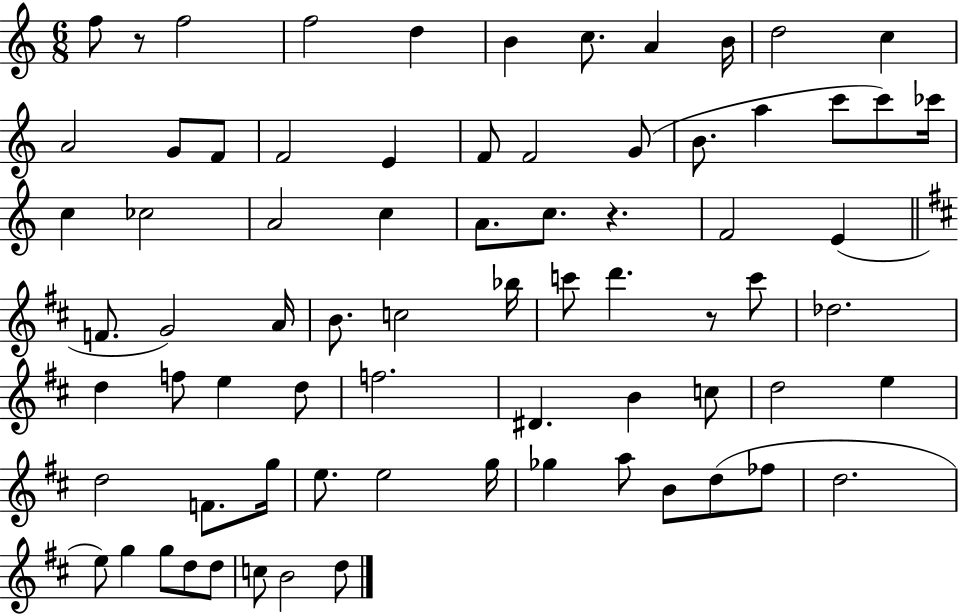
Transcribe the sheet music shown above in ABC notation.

X:1
T:
M:6/8
L:1/8
K:C
f z f4 | f4 d2 | B2 c3/2 A2 B/2 | d4 c2 |
A4 G F | F4 E2 | F F4 (G | B3/2 a2 c' c') _c'/2 |
c2 _c4 | A4 c2 | A3/2 c3/2 z3 | F4 (E2 ||
K:Bm
=F3/2 G4) A/2 | B3/2 =c4 _b/2 | =c' d'3 z =c' | _d6 |
d2 =f e2 d | =f6 | ^D3 B2 =c | d4 e2 |
d4 =F3/2 g/2 | e3/2 e4 g/2 | _g2 a B (d _f | d6 |
e) g2 g d d | =c B4 d |]